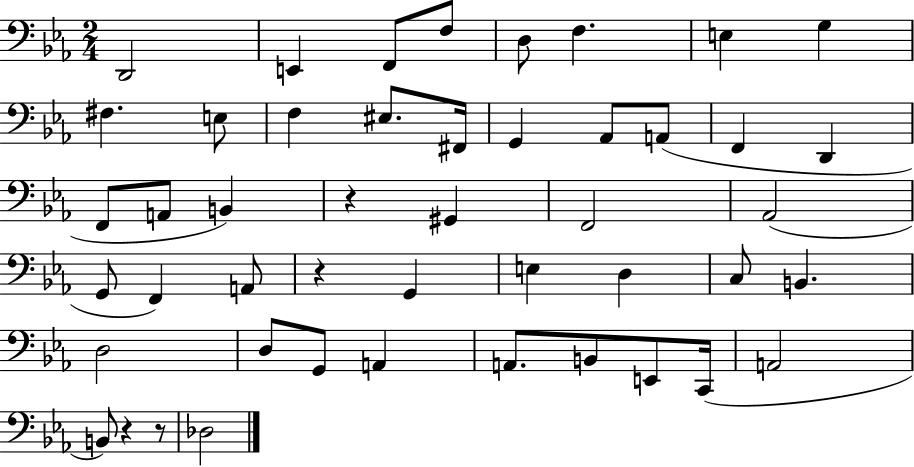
X:1
T:
M:2/4
L:1/8
K:Eb clef=bass
D,,4 | =E,,2 F,, F, | D, F,3 | =E,2 G,2 |
^F,3 =E, | F,2 ^E,3/2 ^F,,/2 | G,,2 A,, (=A,, | F,,2 D,,2 |
F,, =A,, =B,,2) | z2 ^G,,2 | F,,4 | (A,,4 |
G,, F,,2) =A,, | z2 G,,2 | =E,2 D,2 | C, =B,,3 |
D,4 | D, G,, =A,,2 | =A,,3/2 =B,, =E,, (C,,/2 | =A,,4 |
=B,,) z2 z | _D,4 |]